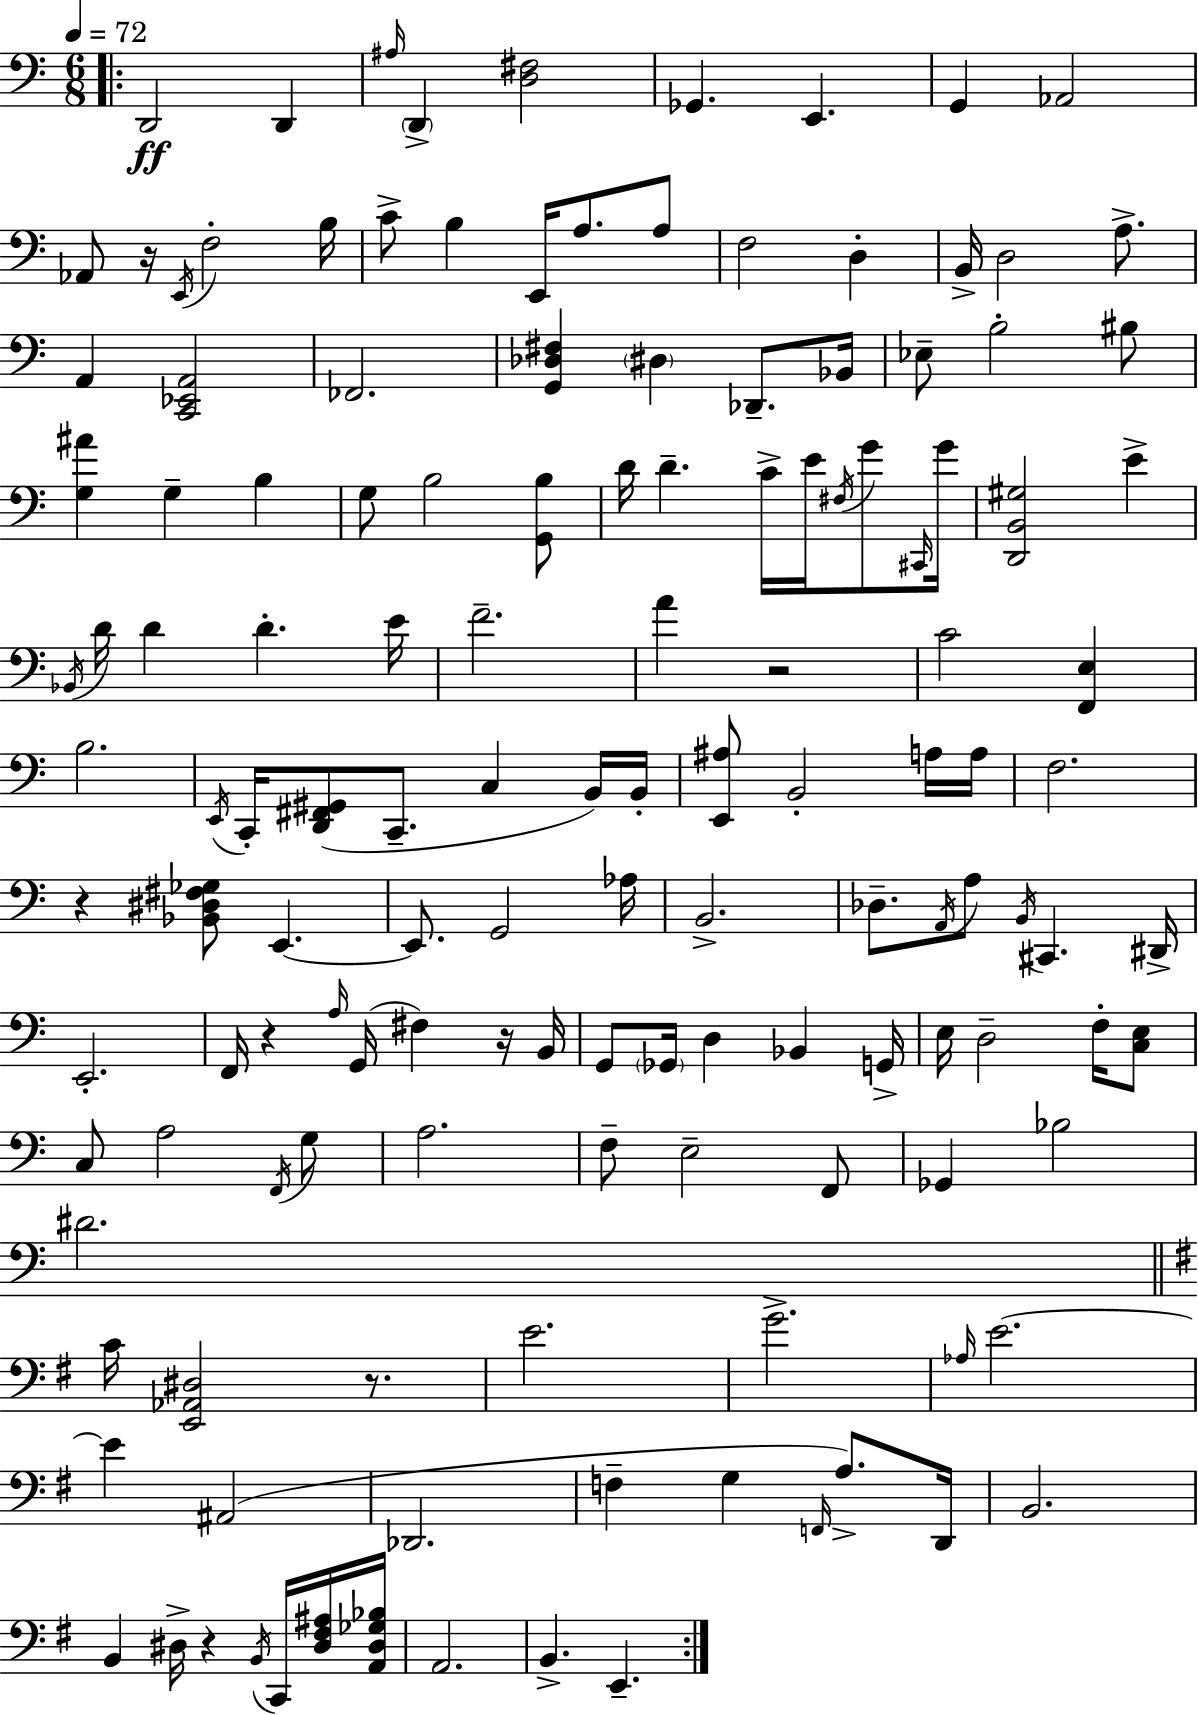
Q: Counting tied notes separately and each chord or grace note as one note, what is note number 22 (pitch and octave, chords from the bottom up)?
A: D3